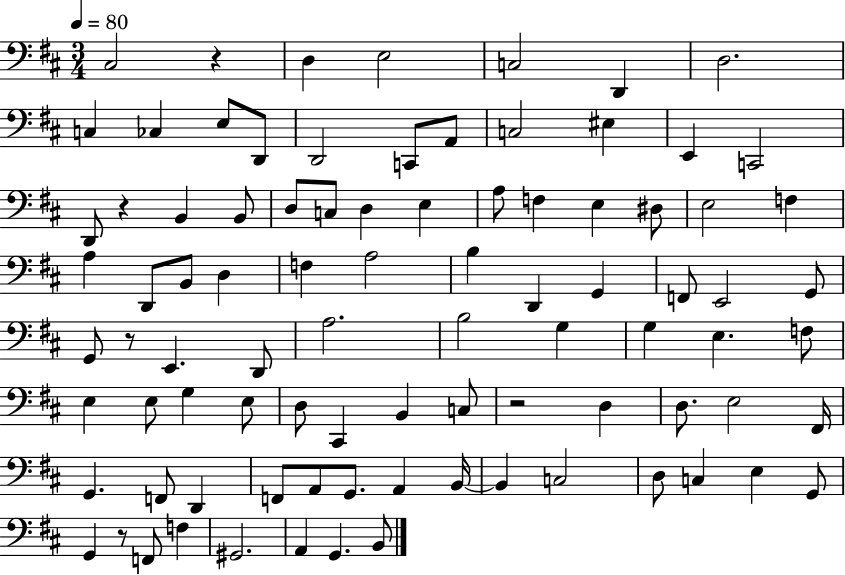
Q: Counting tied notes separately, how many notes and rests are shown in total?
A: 89